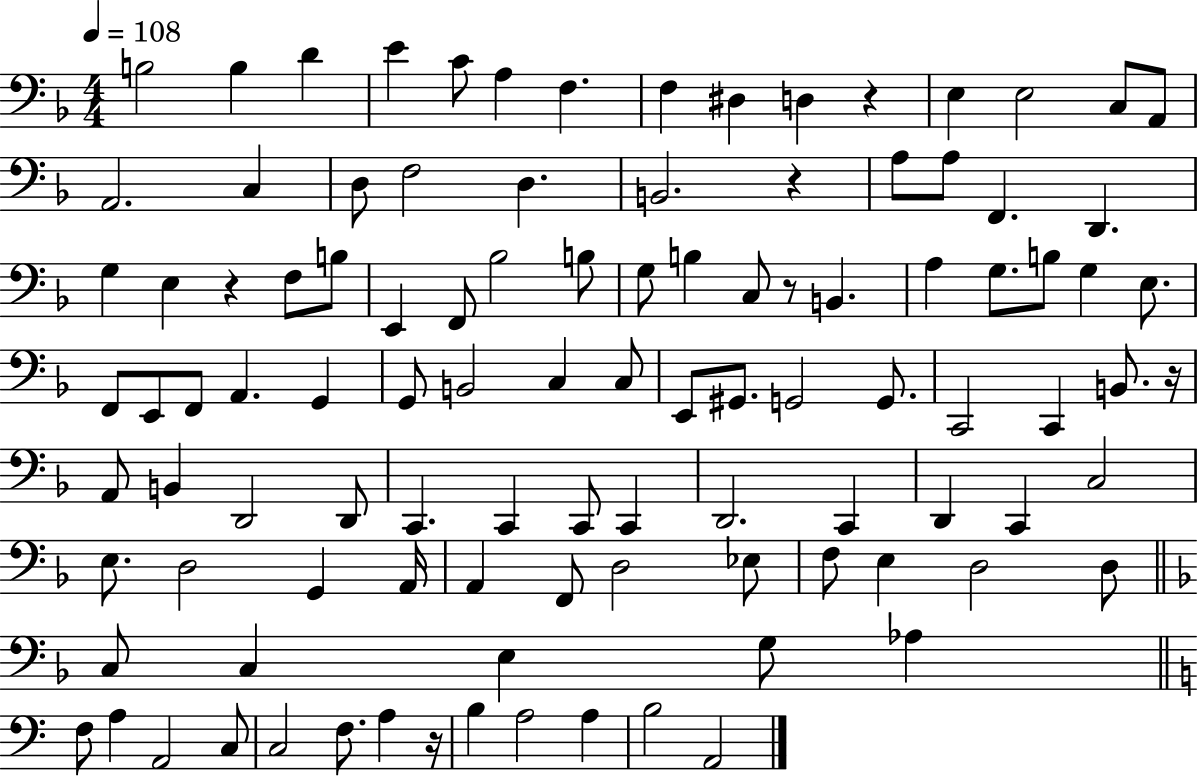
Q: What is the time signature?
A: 4/4